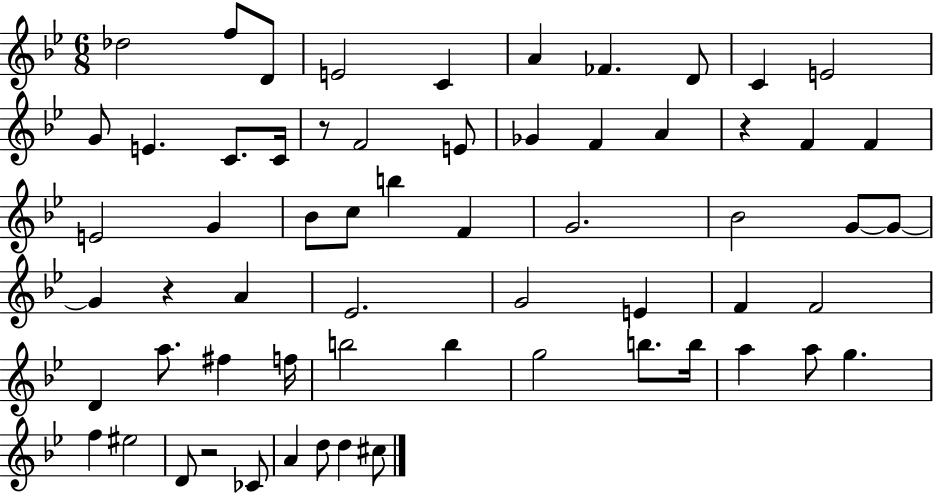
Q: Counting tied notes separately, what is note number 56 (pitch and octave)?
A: D5